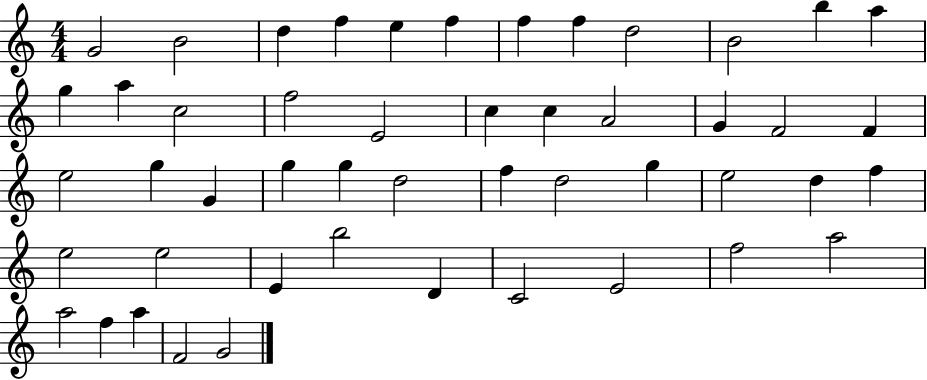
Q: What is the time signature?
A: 4/4